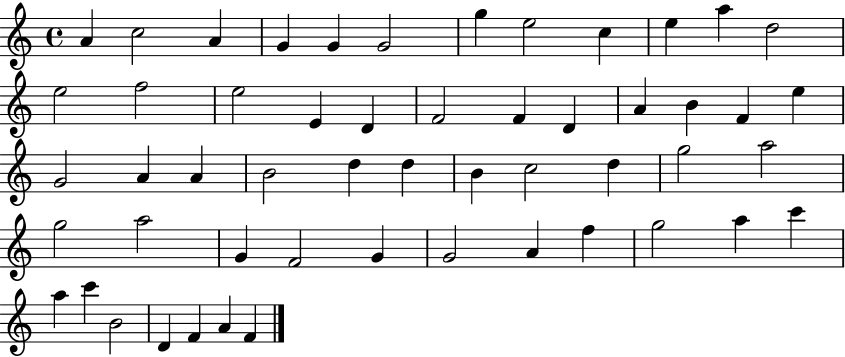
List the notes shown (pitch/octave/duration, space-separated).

A4/q C5/h A4/q G4/q G4/q G4/h G5/q E5/h C5/q E5/q A5/q D5/h E5/h F5/h E5/h E4/q D4/q F4/h F4/q D4/q A4/q B4/q F4/q E5/q G4/h A4/q A4/q B4/h D5/q D5/q B4/q C5/h D5/q G5/h A5/h G5/h A5/h G4/q F4/h G4/q G4/h A4/q F5/q G5/h A5/q C6/q A5/q C6/q B4/h D4/q F4/q A4/q F4/q